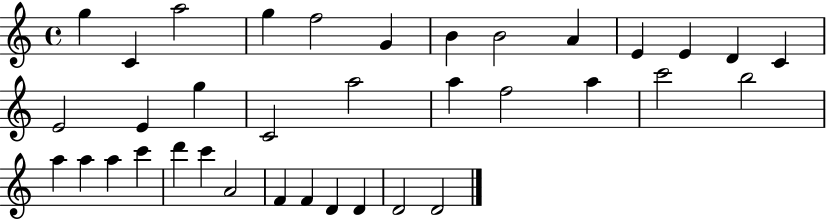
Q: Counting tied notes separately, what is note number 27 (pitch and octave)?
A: C6